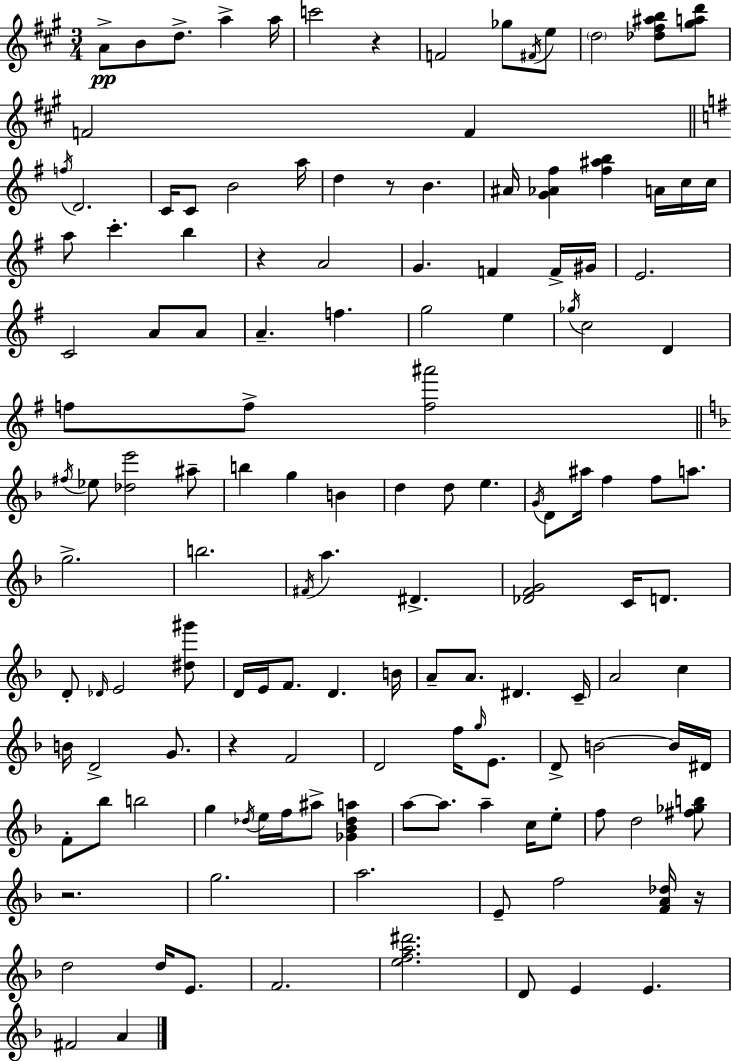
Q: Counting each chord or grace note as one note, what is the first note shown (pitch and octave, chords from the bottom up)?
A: A4